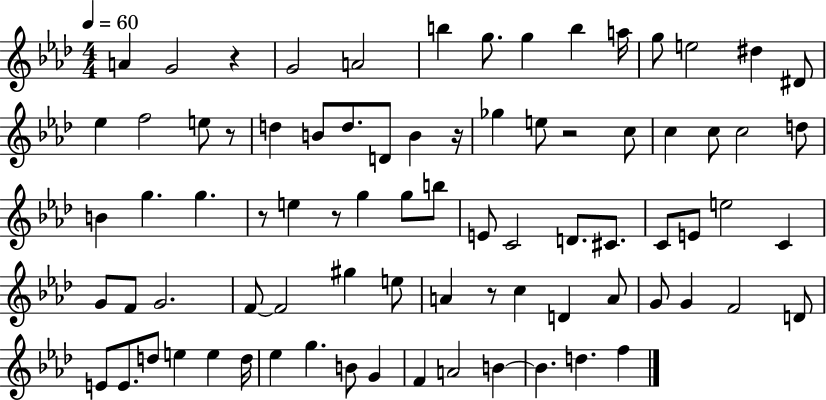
A4/q G4/h R/q G4/h A4/h B5/q G5/e. G5/q B5/q A5/s G5/e E5/h D#5/q D#4/e Eb5/q F5/h E5/e R/e D5/q B4/e D5/e. D4/e B4/q R/s Gb5/q E5/e R/h C5/e C5/q C5/e C5/h D5/e B4/q G5/q. G5/q. R/e E5/q R/e G5/q G5/e B5/e E4/e C4/h D4/e. C#4/e. C4/e E4/e E5/h C4/q G4/e F4/e G4/h. F4/e F4/h G#5/q E5/e A4/q R/e C5/q D4/q A4/e G4/e G4/q F4/h D4/e E4/e E4/e. D5/e E5/q E5/q D5/s Eb5/q G5/q. B4/e G4/q F4/q A4/h B4/q B4/q. D5/q. F5/q